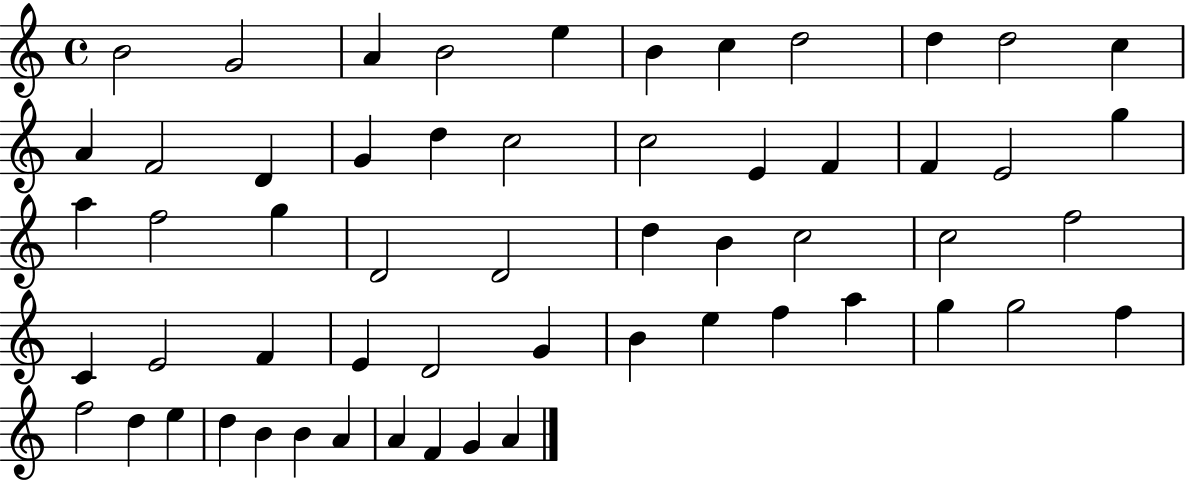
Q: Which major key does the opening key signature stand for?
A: C major